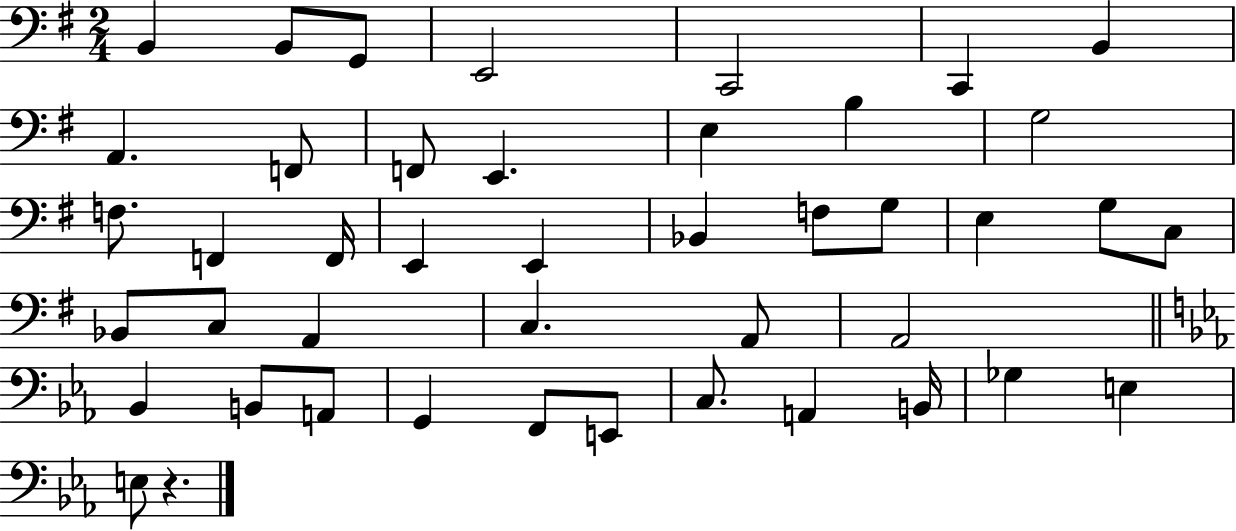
X:1
T:
M:2/4
L:1/8
K:G clef=bass
B,,2 B,, G,, | E,,4 | C,,4 | C,,2 B,,2 |
A,,3 =F,, | =F,, E,,3 | E,2 B,2 | G,4 |
=F,3/2 =F,,2 =F,,/2 | E,,2 E,,2 | _B,,2 =F, G, | E,2 G, C, |
_B,, C, A,,2 | C,3 A,, | A,,4 ||
K:Cm clef=bass
B,,2 =B,, =A,, | G,,2 F,, =E,, | C,3/2 =A,,2 =B,,/2 | _G,2 =E,2 |
=E, z3 |]